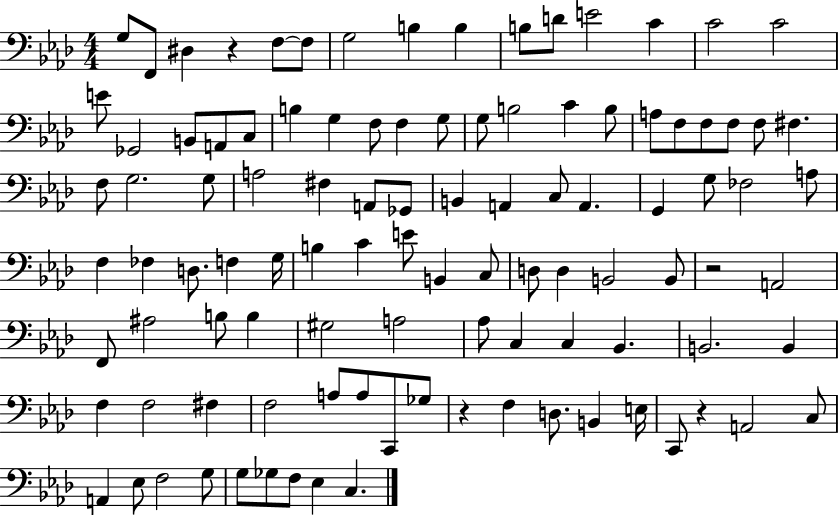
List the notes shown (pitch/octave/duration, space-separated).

G3/e F2/e D#3/q R/q F3/e F3/e G3/h B3/q B3/q B3/e D4/e E4/h C4/q C4/h C4/h E4/e Gb2/h B2/e A2/e C3/e B3/q G3/q F3/e F3/q G3/e G3/e B3/h C4/q B3/e A3/e F3/e F3/e F3/e F3/e F#3/q. F3/e G3/h. G3/e A3/h F#3/q A2/e Gb2/e B2/q A2/q C3/e A2/q. G2/q G3/e Fb3/h A3/e F3/q Fb3/q D3/e. F3/q G3/s B3/q C4/q E4/e B2/q C3/e D3/e D3/q B2/h B2/e R/h A2/h F2/e A#3/h B3/e B3/q G#3/h A3/h Ab3/e C3/q C3/q Bb2/q. B2/h. B2/q F3/q F3/h F#3/q F3/h A3/e A3/e C2/e Gb3/e R/q F3/q D3/e. B2/q E3/s C2/e R/q A2/h C3/e A2/q Eb3/e F3/h G3/e G3/e Gb3/e F3/e Eb3/q C3/q.